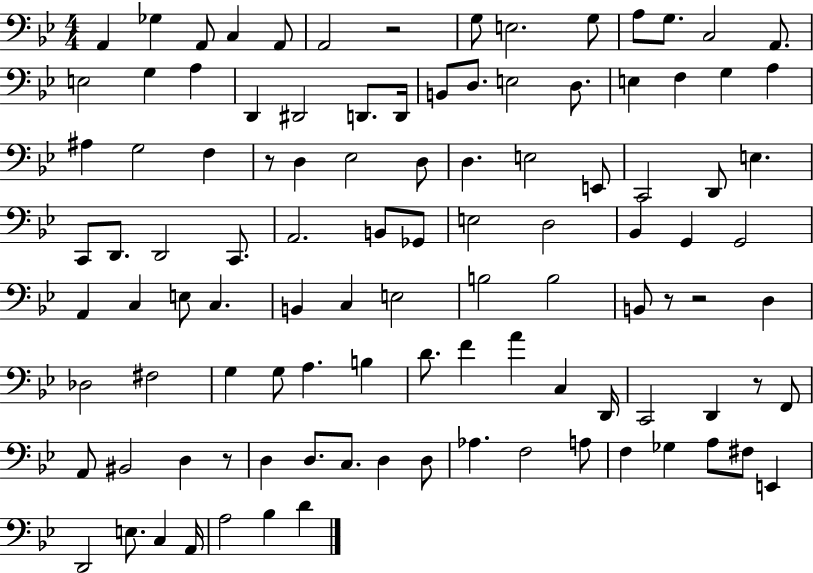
{
  \clef bass
  \numericTimeSignature
  \time 4/4
  \key bes \major
  a,4 ges4 a,8 c4 a,8 | a,2 r2 | g8 e2. g8 | a8 g8. c2 a,8. | \break e2 g4 a4 | d,4 dis,2 d,8. d,16 | b,8 d8. e2 d8. | e4 f4 g4 a4 | \break ais4 g2 f4 | r8 d4 ees2 d8 | d4. e2 e,8 | c,2 d,8 e4. | \break c,8 d,8. d,2 c,8. | a,2. b,8 ges,8 | e2 d2 | bes,4 g,4 g,2 | \break a,4 c4 e8 c4. | b,4 c4 e2 | b2 b2 | b,8 r8 r2 d4 | \break des2 fis2 | g4 g8 a4. b4 | d'8. f'4 a'4 c4 d,16 | c,2 d,4 r8 f,8 | \break a,8 bis,2 d4 r8 | d4 d8. c8. d4 d8 | aes4. f2 a8 | f4 ges4 a8 fis8 e,4 | \break d,2 e8. c4 a,16 | a2 bes4 d'4 | \bar "|."
}